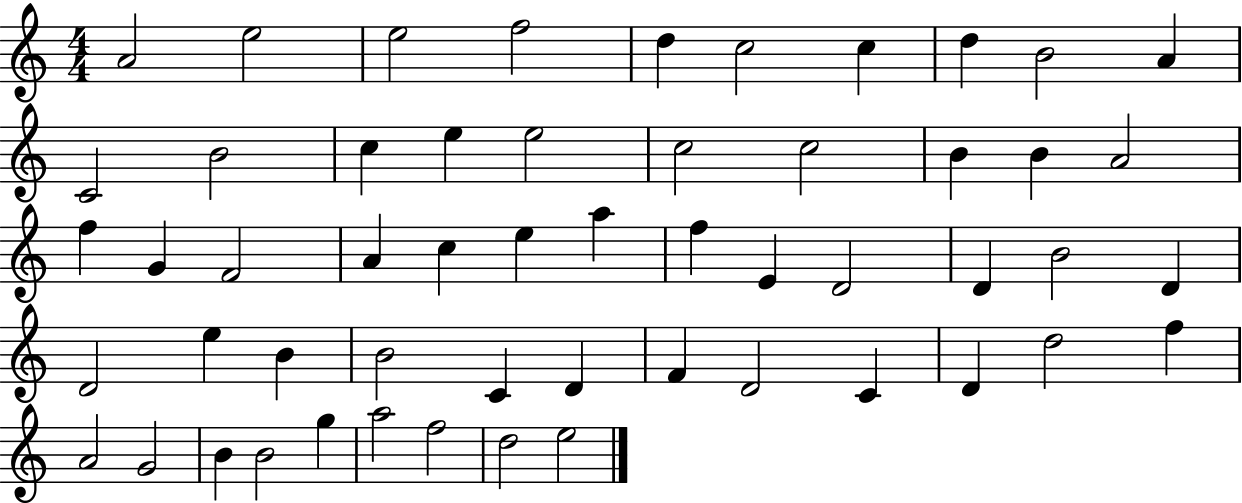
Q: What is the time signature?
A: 4/4